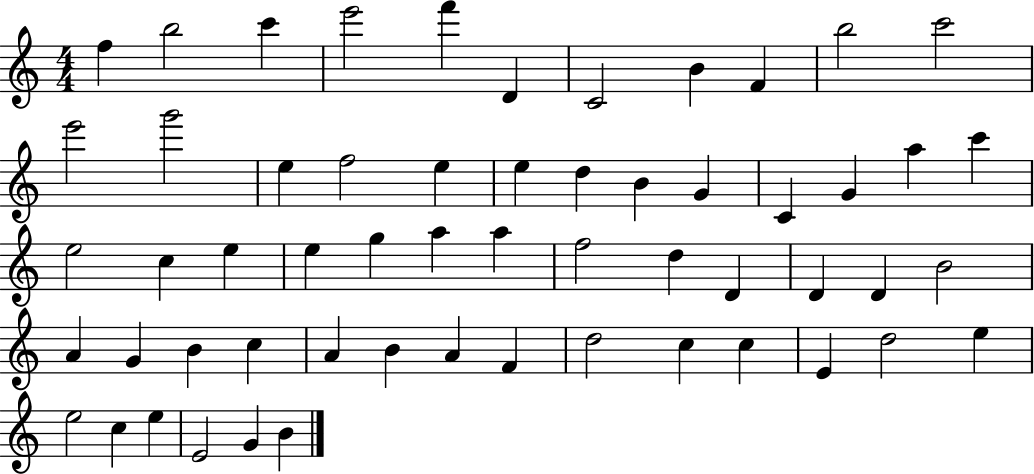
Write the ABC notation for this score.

X:1
T:
M:4/4
L:1/8
K:C
f2 b4 c'2 | e'4 f'2 D2 | C4 B2 F2 | b4 c'4 |
e'4 g'4 | e2 f4 e2 | e2 d2 B2 G2 | C2 G2 a2 c'2 |
e4 c2 e2 | e2 g2 a2 a2 | f4 d2 D2 | D2 D2 B4 |
A2 G2 B2 c2 | A2 B2 A2 F2 | d4 c2 c2 | E2 d4 e2 |
e4 c2 e2 | E4 G2 B2 |]